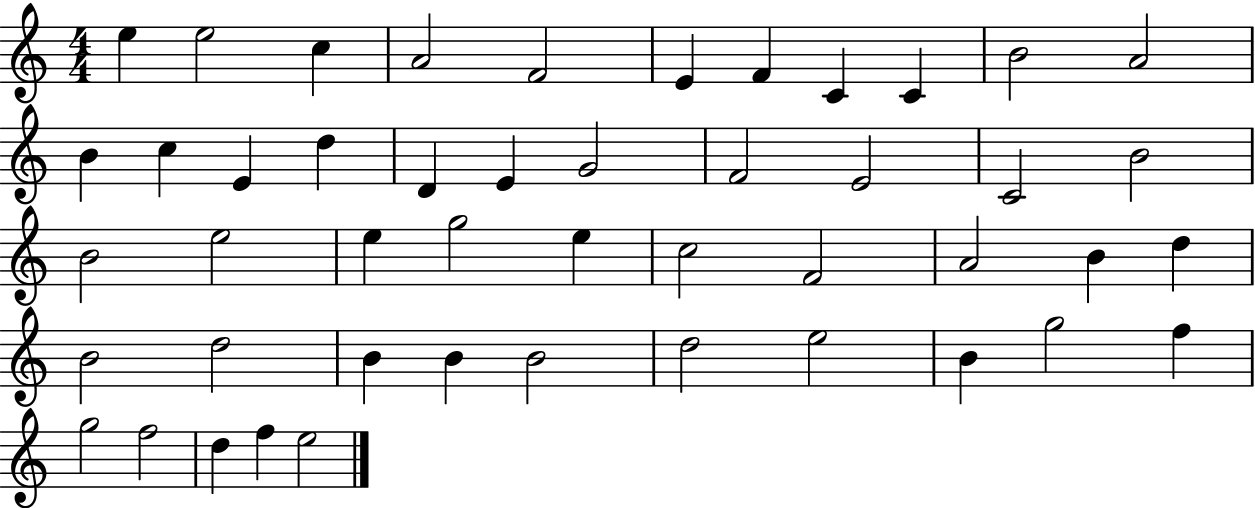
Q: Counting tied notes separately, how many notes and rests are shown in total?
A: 47